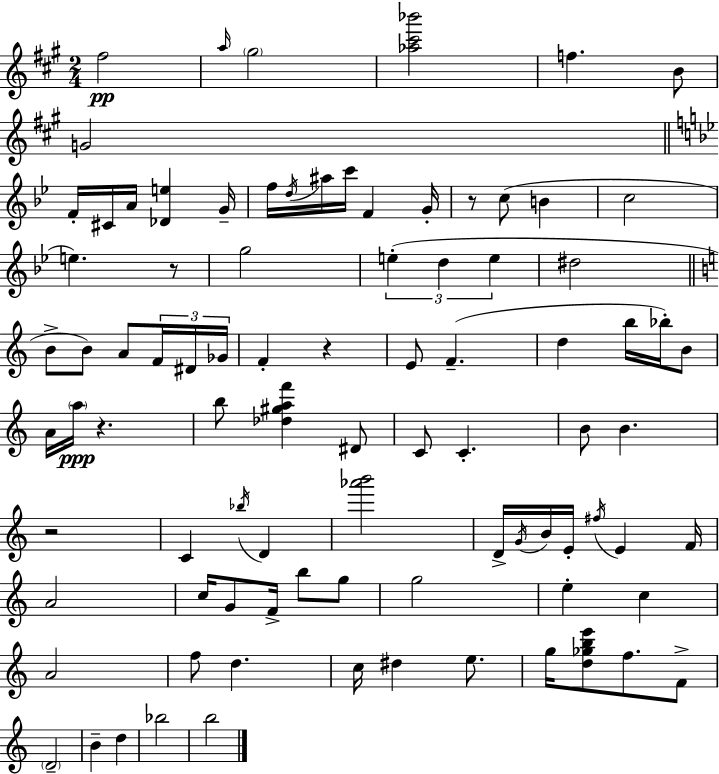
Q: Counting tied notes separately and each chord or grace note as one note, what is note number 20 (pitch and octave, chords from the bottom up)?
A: B4